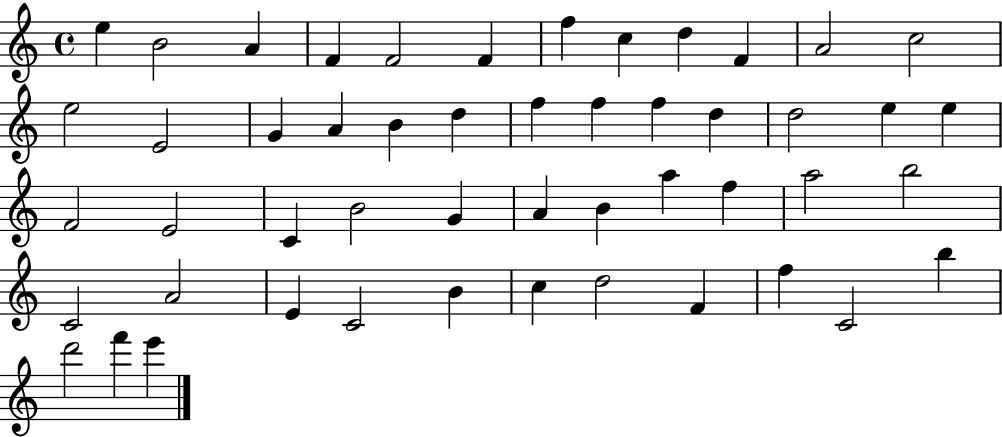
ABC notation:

X:1
T:
M:C
L:1/8
K:C
e2 B4 A2 | F2 F4 F2 | f2 c2 d2 F2 | A4 c4 |
e4 E4 | G2 A2 B2 d2 | f2 f2 f2 d2 | d4 e2 e2 |
F4 E4 | C2 B4 G2 | A2 B2 a2 f2 | a4 b4 |
C4 A4 | E2 C4 B2 | c2 d4 F2 | f2 C4 b2 |
d'4 f'2 e'2 |]